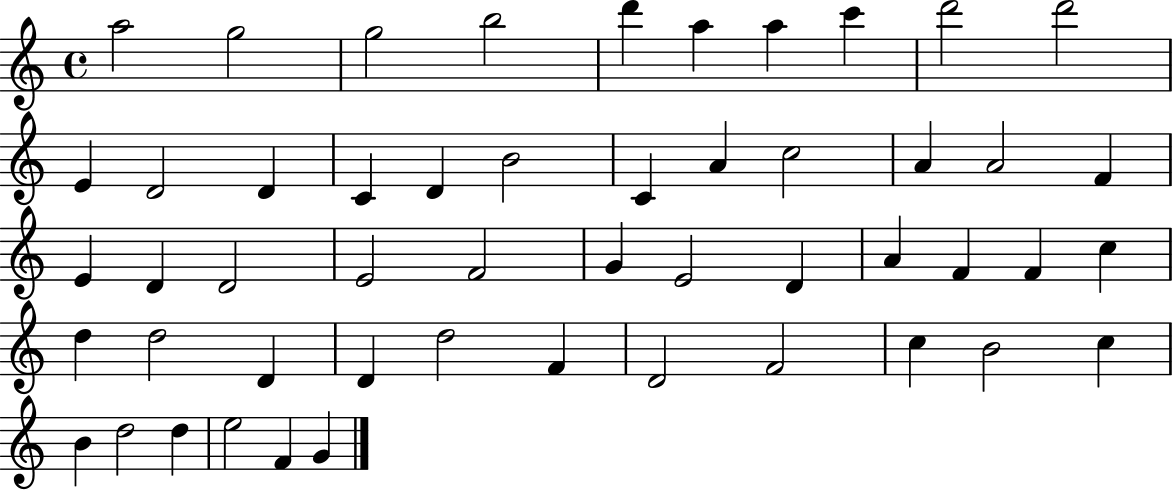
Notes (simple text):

A5/h G5/h G5/h B5/h D6/q A5/q A5/q C6/q D6/h D6/h E4/q D4/h D4/q C4/q D4/q B4/h C4/q A4/q C5/h A4/q A4/h F4/q E4/q D4/q D4/h E4/h F4/h G4/q E4/h D4/q A4/q F4/q F4/q C5/q D5/q D5/h D4/q D4/q D5/h F4/q D4/h F4/h C5/q B4/h C5/q B4/q D5/h D5/q E5/h F4/q G4/q